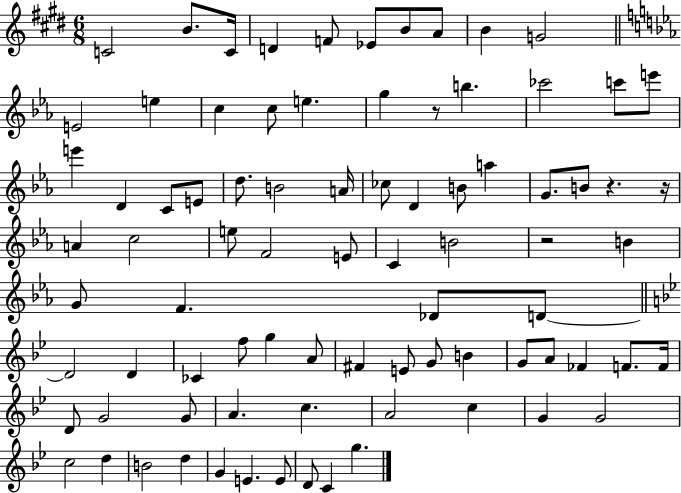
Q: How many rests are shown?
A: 4